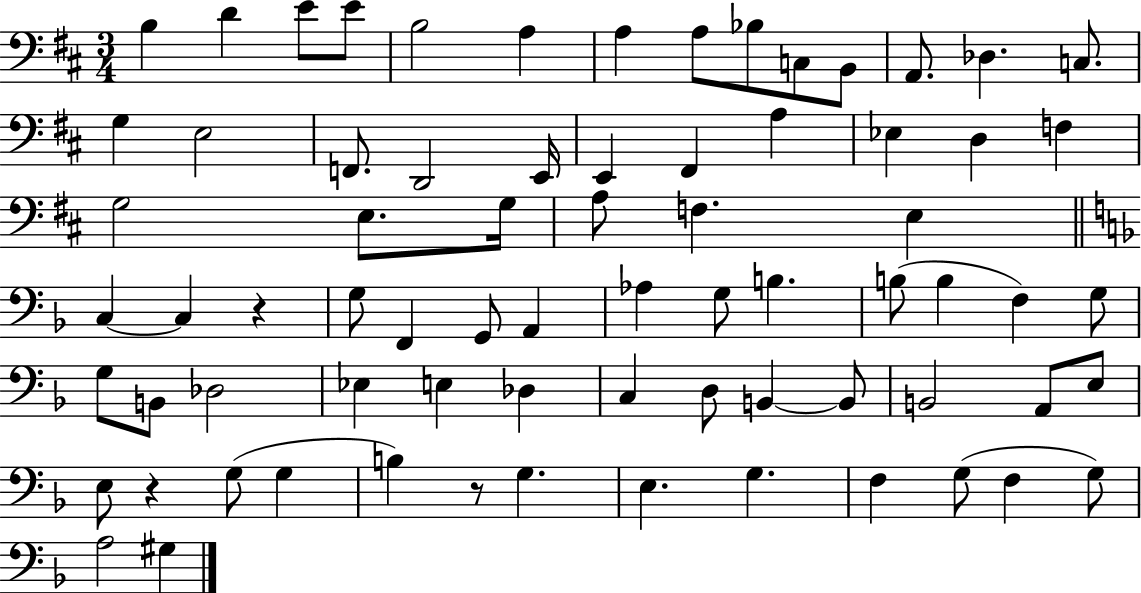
B3/q D4/q E4/e E4/e B3/h A3/q A3/q A3/e Bb3/e C3/e B2/e A2/e. Db3/q. C3/e. G3/q E3/h F2/e. D2/h E2/s E2/q F#2/q A3/q Eb3/q D3/q F3/q G3/h E3/e. G3/s A3/e F3/q. E3/q C3/q C3/q R/q G3/e F2/q G2/e A2/q Ab3/q G3/e B3/q. B3/e B3/q F3/q G3/e G3/e B2/e Db3/h Eb3/q E3/q Db3/q C3/q D3/e B2/q B2/e B2/h A2/e E3/e E3/e R/q G3/e G3/q B3/q R/e G3/q. E3/q. G3/q. F3/q G3/e F3/q G3/e A3/h G#3/q